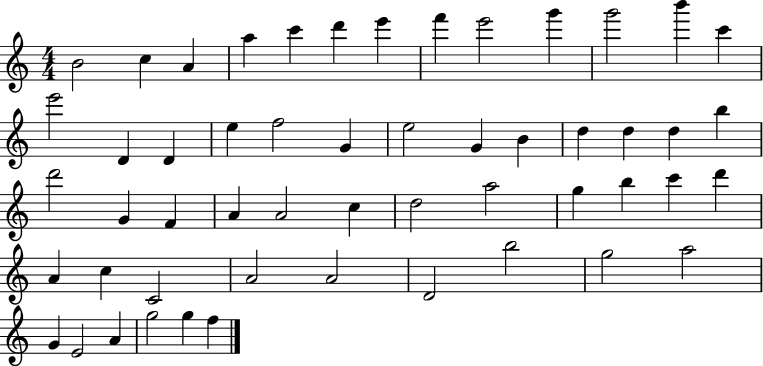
B4/h C5/q A4/q A5/q C6/q D6/q E6/q F6/q E6/h G6/q G6/h B6/q C6/q E6/h D4/q D4/q E5/q F5/h G4/q E5/h G4/q B4/q D5/q D5/q D5/q B5/q D6/h G4/q F4/q A4/q A4/h C5/q D5/h A5/h G5/q B5/q C6/q D6/q A4/q C5/q C4/h A4/h A4/h D4/h B5/h G5/h A5/h G4/q E4/h A4/q G5/h G5/q F5/q